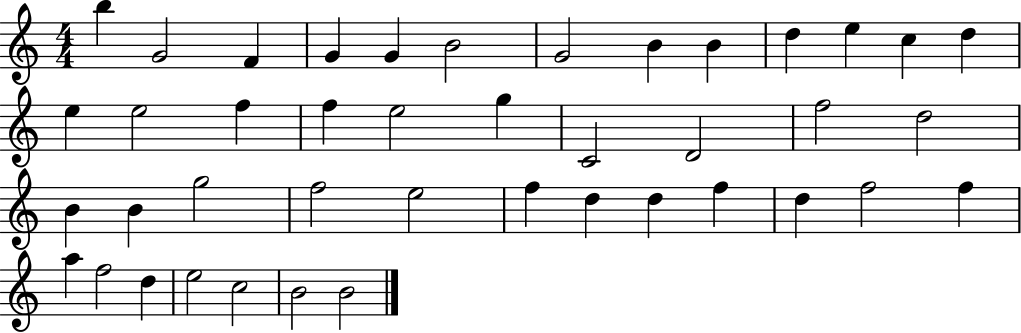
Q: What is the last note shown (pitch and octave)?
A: B4